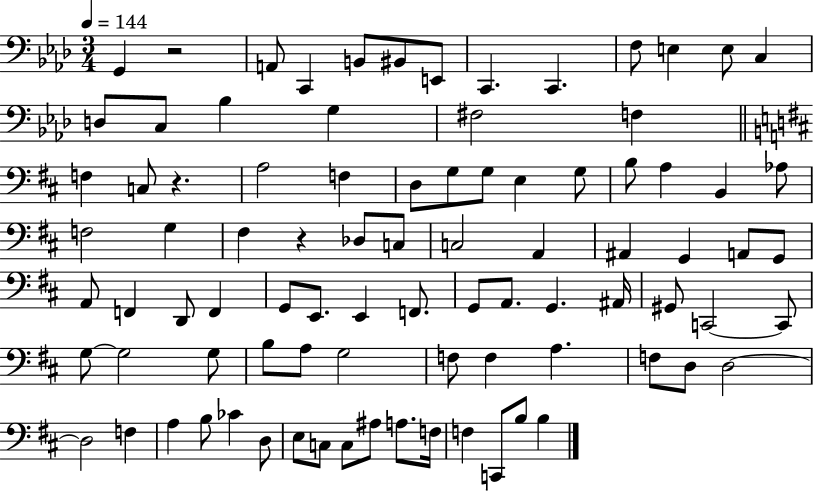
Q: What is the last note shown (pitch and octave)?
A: B3